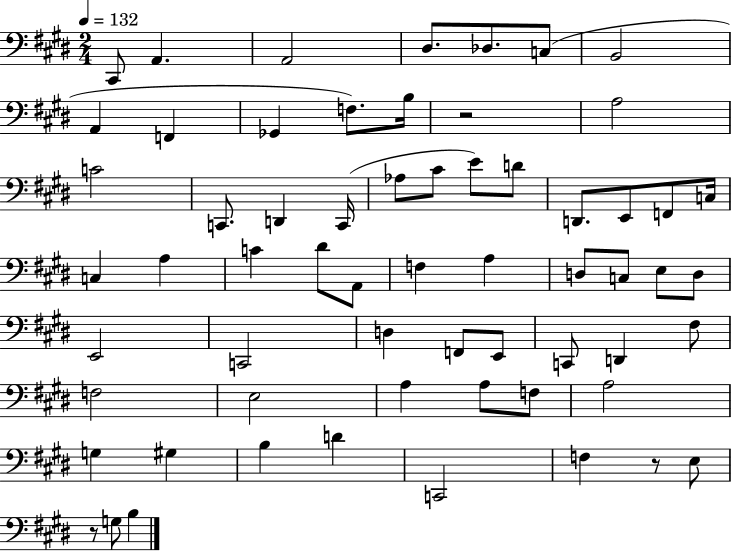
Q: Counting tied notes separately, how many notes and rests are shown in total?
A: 62